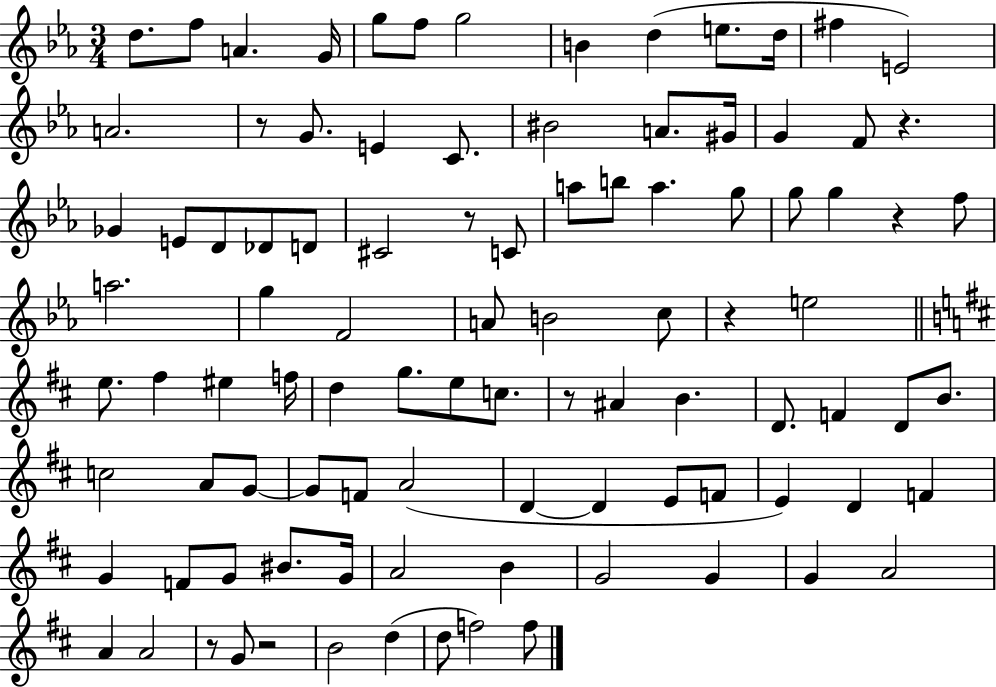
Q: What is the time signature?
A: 3/4